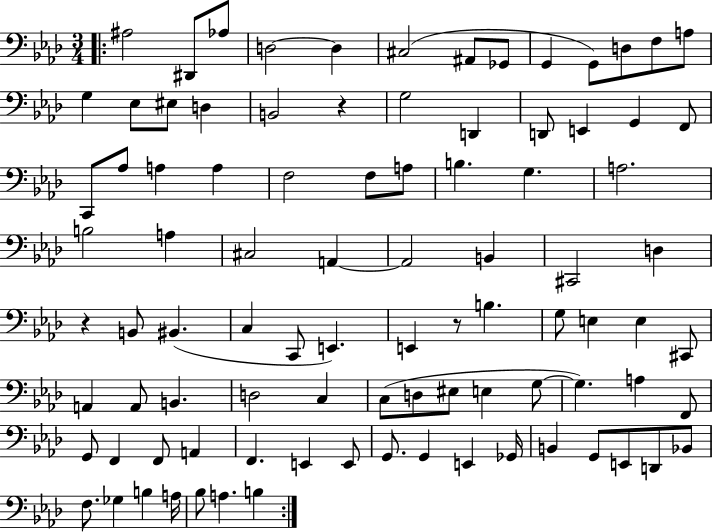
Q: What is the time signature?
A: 3/4